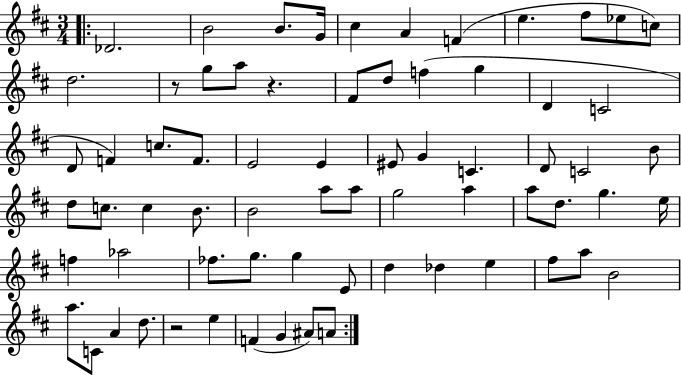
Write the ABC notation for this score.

X:1
T:
M:3/4
L:1/8
K:D
|: _D6 | B4 B3/2 G/2 | c2 A2 (=F2 | e3 f _e =c) |
d6 | z g a z3 | F d (=f2 g2 | D2 =C4 |
D =F2) =c3/2 =F3/2 | E4 E2 | ^E G2 =C3 | D =C4 B |
d =c3/2 =c2 B3/2 | B4 a a | g4 a2 | a d3/2 g3 e/2 |
=f2 _a4 | _f3/2 g3/2 g2 E | d2 _d2 e2 | f a B4 |
a3/2 =C A2 d3/2 | z4 e2 | (=F2 G2 ^A) =A :|